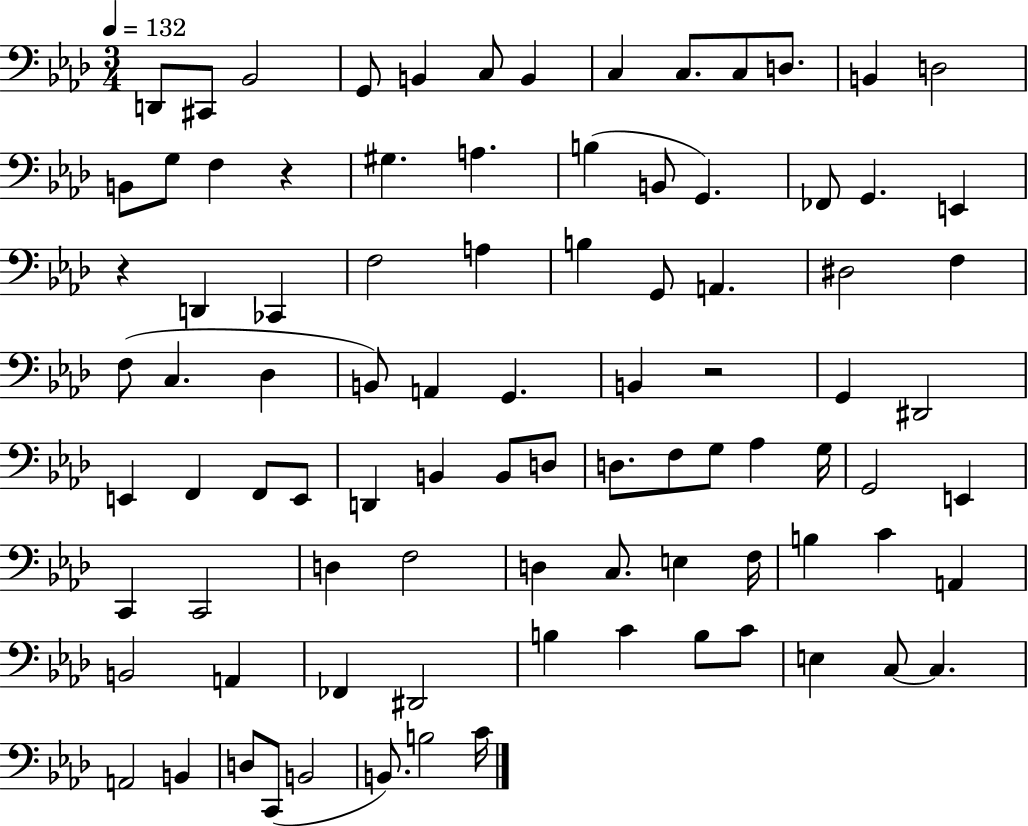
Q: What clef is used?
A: bass